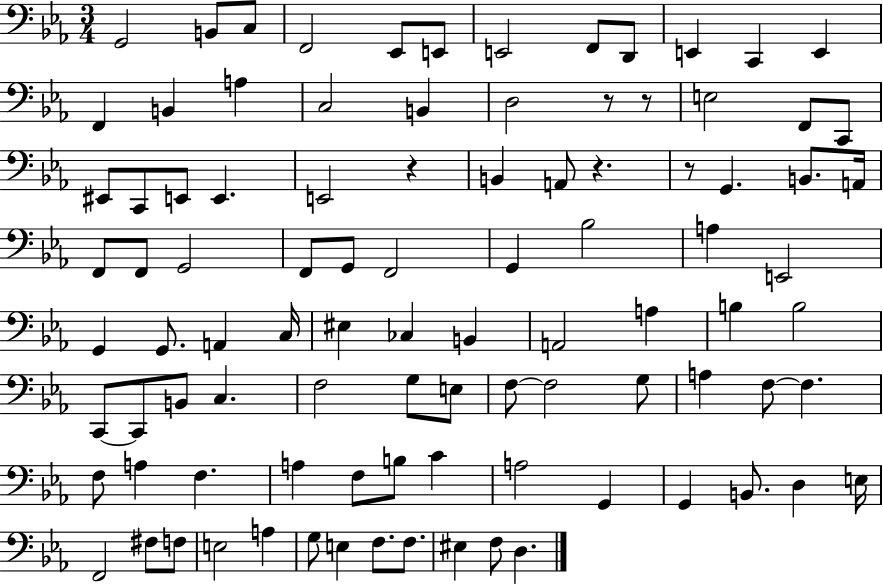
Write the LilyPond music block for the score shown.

{
  \clef bass
  \numericTimeSignature
  \time 3/4
  \key ees \major
  g,2 b,8 c8 | f,2 ees,8 e,8 | e,2 f,8 d,8 | e,4 c,4 e,4 | \break f,4 b,4 a4 | c2 b,4 | d2 r8 r8 | e2 f,8 c,8 | \break eis,8 c,8 e,8 e,4. | e,2 r4 | b,4 a,8 r4. | r8 g,4. b,8. a,16 | \break f,8 f,8 g,2 | f,8 g,8 f,2 | g,4 bes2 | a4 e,2 | \break g,4 g,8. a,4 c16 | eis4 ces4 b,4 | a,2 a4 | b4 b2 | \break c,8~ c,8 b,8 c4. | f2 g8 e8 | f8~ f2 g8 | a4 f8~ f4. | \break f8 a4 f4. | a4 f8 b8 c'4 | a2 g,4 | g,4 b,8. d4 e16 | \break f,2 fis8 f8 | e2 a4 | g8 e4 f8. f8. | eis4 f8 d4. | \break \bar "|."
}